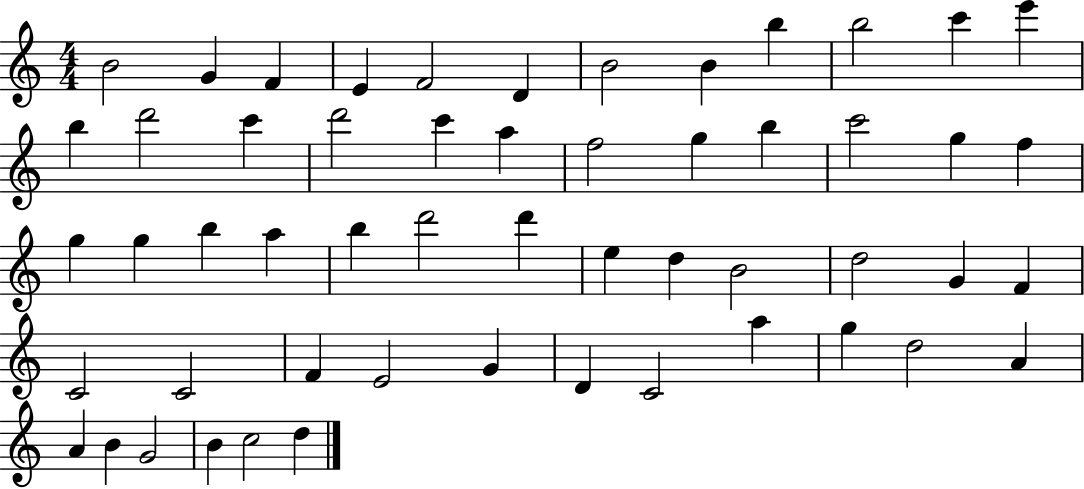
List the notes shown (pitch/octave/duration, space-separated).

B4/h G4/q F4/q E4/q F4/h D4/q B4/h B4/q B5/q B5/h C6/q E6/q B5/q D6/h C6/q D6/h C6/q A5/q F5/h G5/q B5/q C6/h G5/q F5/q G5/q G5/q B5/q A5/q B5/q D6/h D6/q E5/q D5/q B4/h D5/h G4/q F4/q C4/h C4/h F4/q E4/h G4/q D4/q C4/h A5/q G5/q D5/h A4/q A4/q B4/q G4/h B4/q C5/h D5/q